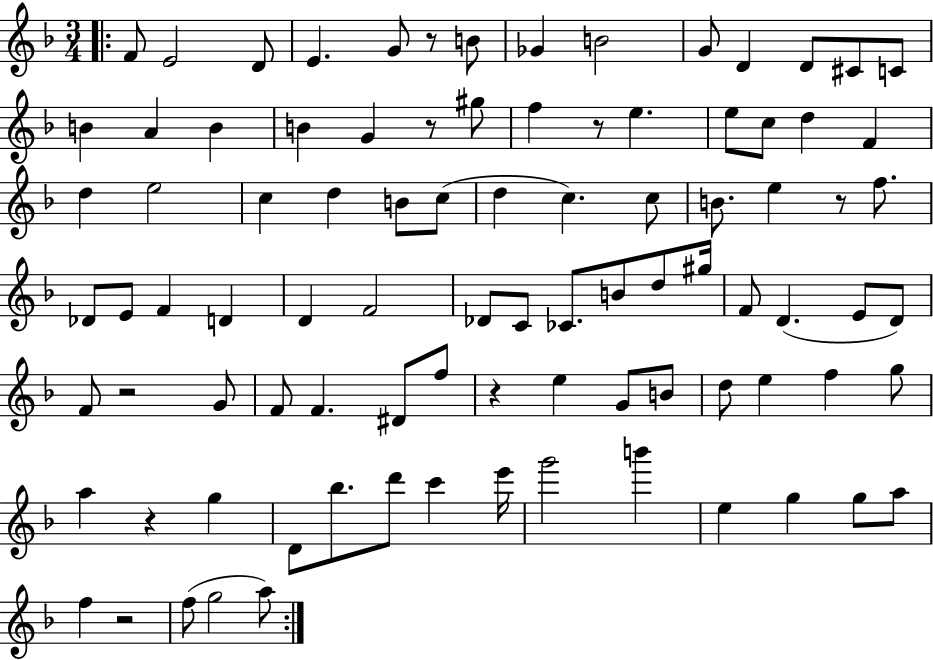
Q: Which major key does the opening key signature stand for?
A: F major